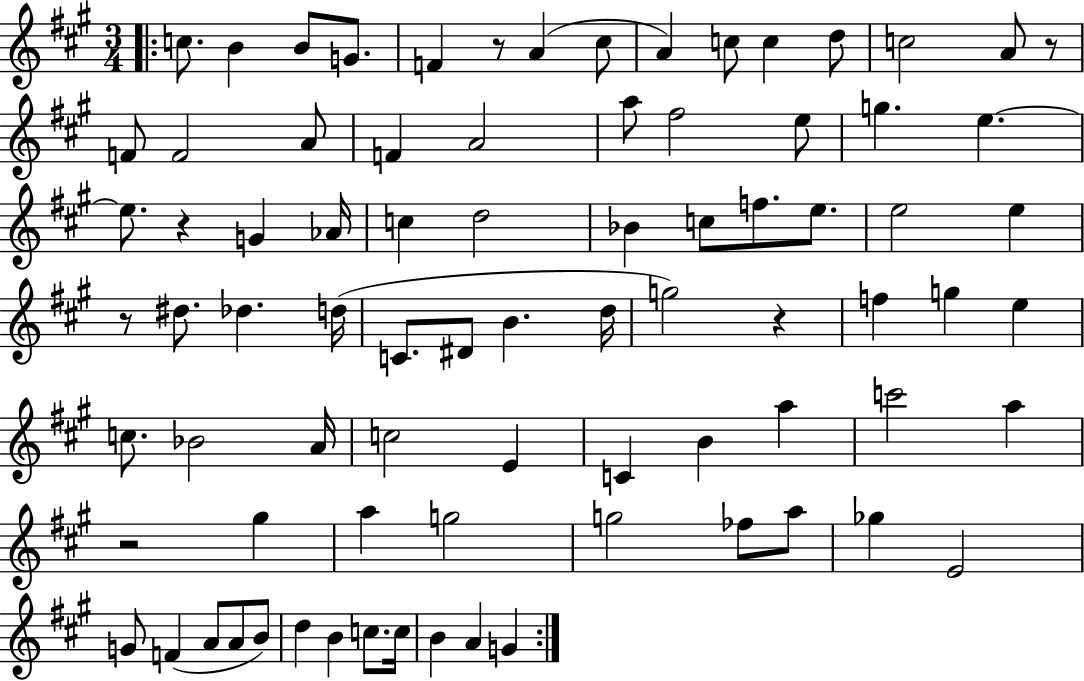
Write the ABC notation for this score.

X:1
T:
M:3/4
L:1/8
K:A
|: =c3/2 B2 B =G3/2 | =F2 z (A2 c | A2) =c =c2 d | =c4 A z |
=F =F4 A | =F2 A4 | a f4 e | =g3 e3- |
e3/2 z2 =G2 _A/2 | =c2 d4 | _B2 =c =f3/2 e3/2 | e4 e2 |
z ^d3/2 _d3 (=d/2 | =C3/2 ^D B3 =d/2 | =g4) z2 | =f2 =g2 e2 |
=c3/2 _B4 A/2 | =c4 E2 | =C2 B2 a2 | =c'4 a2 |
z4 g2 | a2 =g4 | =g4 _f a | _g2 E4 |
=G (=F2 A A B) | d2 B2 =c3/2 =c/2 | B2 A2 =G2 :|